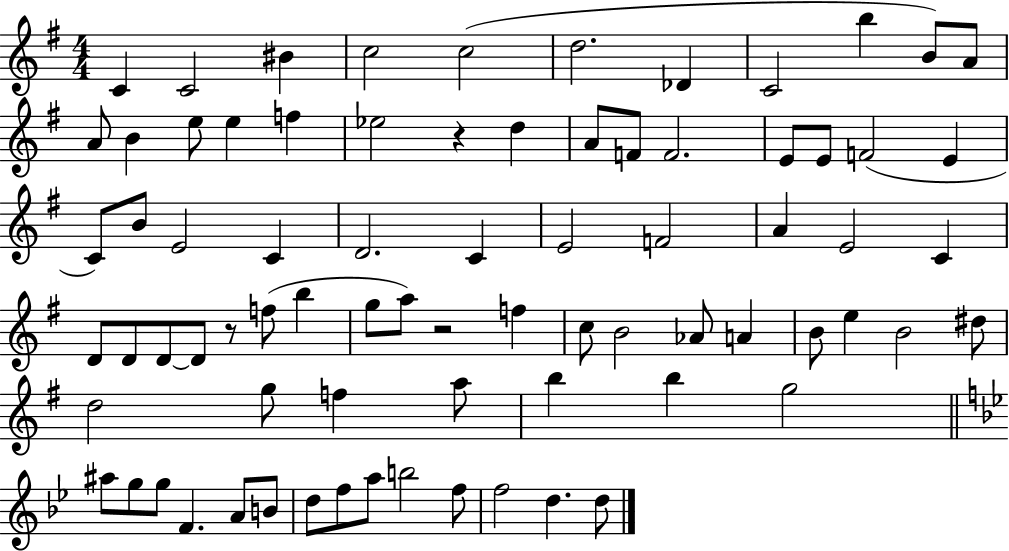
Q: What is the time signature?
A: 4/4